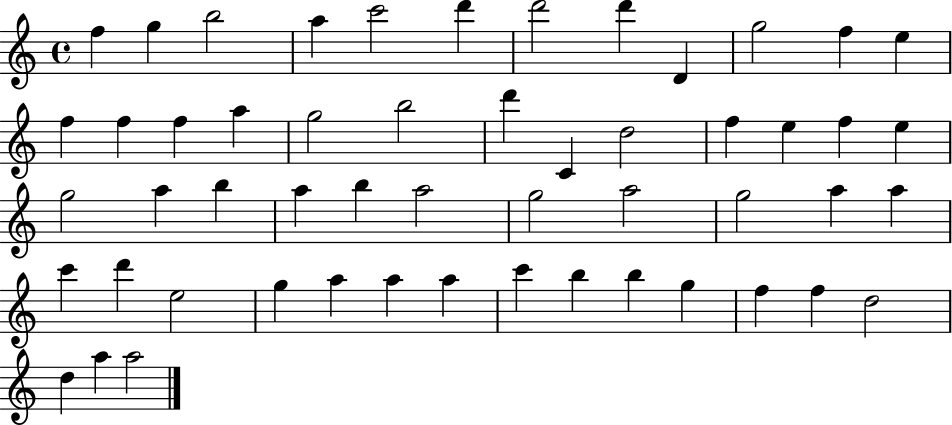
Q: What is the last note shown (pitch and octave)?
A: A5